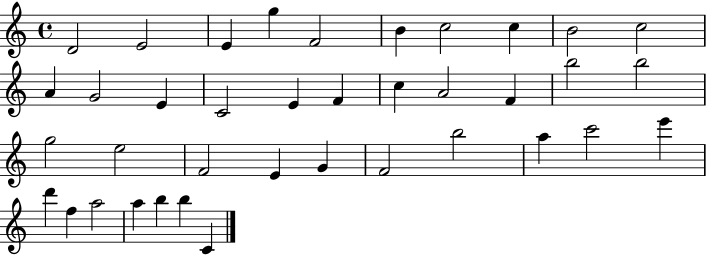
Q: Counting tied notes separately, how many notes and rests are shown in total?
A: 38